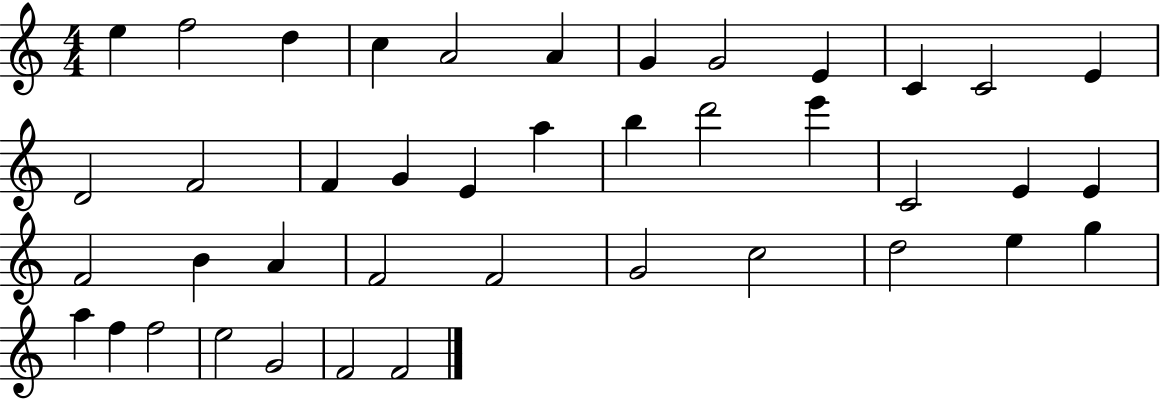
E5/q F5/h D5/q C5/q A4/h A4/q G4/q G4/h E4/q C4/q C4/h E4/q D4/h F4/h F4/q G4/q E4/q A5/q B5/q D6/h E6/q C4/h E4/q E4/q F4/h B4/q A4/q F4/h F4/h G4/h C5/h D5/h E5/q G5/q A5/q F5/q F5/h E5/h G4/h F4/h F4/h